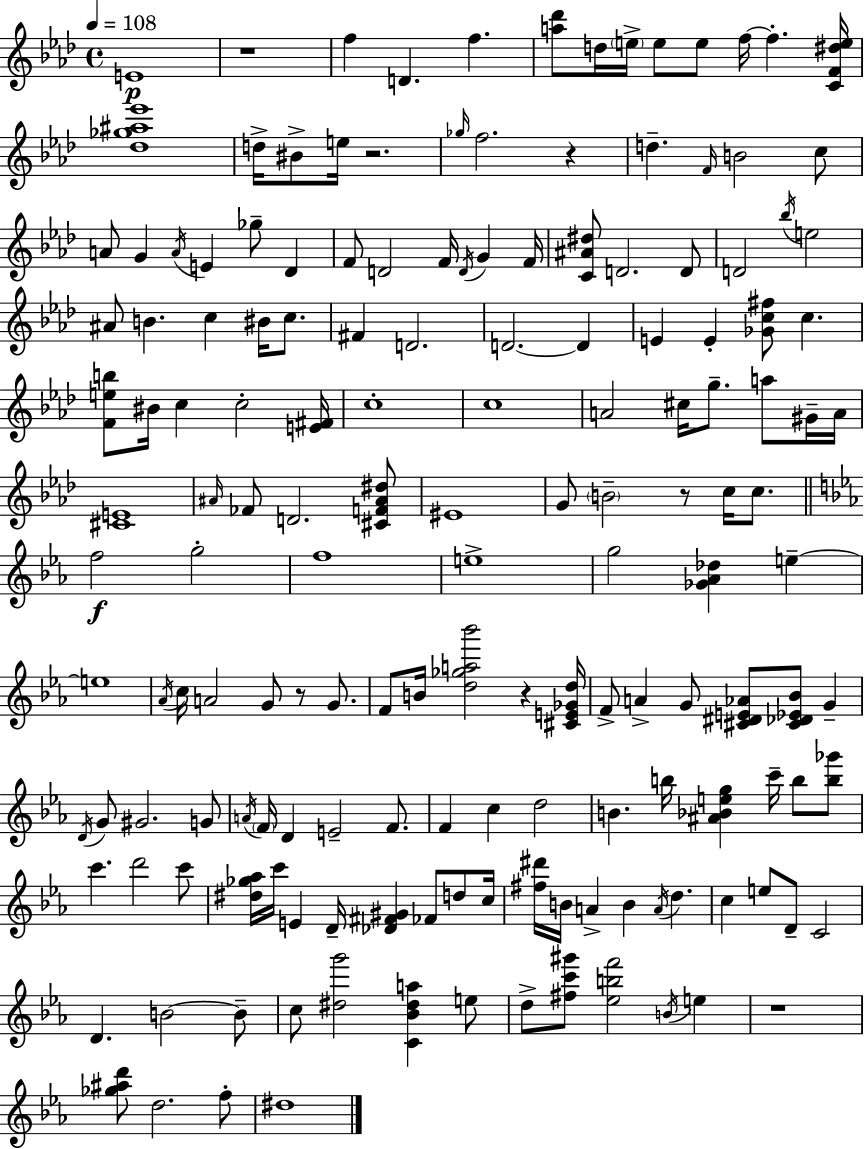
E4/w R/w F5/q D4/q. F5/q. [A5,Db6]/e D5/s E5/s E5/e E5/e F5/s F5/q. [C4,F4,D#5,E5]/s [Db5,Gb5,A#5,Eb6]/w D5/s B#4/e E5/s R/h. {Gb5/s} F5/h. R/q D5/q. {F4/s} B4/h C5/e A4/e G4/q {A4/s} E4/q Gb5/e Db4/q F4/e D4/h F4/s {D4/s} G4/q F4/s [C4,A#4,D#5]/e D4/h. D4/e D4/h {Bb5/s} E5/h A#4/e B4/q. C5/q B#4/s C5/e. F#4/q D4/h. D4/h. D4/q E4/q E4/q [Gb4,C5,F#5]/e C5/q. [F4,E5,B5]/e B#4/s C5/q C5/h [E4,F#4]/s C5/w C5/w A4/h C#5/s G5/e. A5/e G#4/s A4/s [C#4,E4]/w {A#4/s} Fb4/e D4/h. [C#4,F4,A#4,D#5]/e E#4/w G4/e B4/h R/e C5/s C5/e. F5/h G5/h F5/w E5/w G5/h [Gb4,Ab4,Db5]/q E5/q E5/w {Ab4/s} C5/s A4/h G4/e R/e G4/e. F4/e B4/s [D5,Gb5,A5,Bb6]/h R/q [C#4,E4,Gb4,D5]/s F4/e A4/q G4/e [C#4,D#4,E4,Ab4]/e [C#4,Db4,Eb4,Bb4]/e G4/q {D4/s} G4/e G#4/h. G4/e {A4/s} F4/s D4/q E4/h F4/e. F4/q C5/q D5/h B4/q. B5/s [A#4,Bb4,E5,G5]/q C6/s B5/e [B5,Gb6]/e C6/q. D6/h C6/e [D#5,Gb5,Ab5]/s C6/s E4/q D4/s [Db4,F#4,G#4]/q Fb4/e D5/e C5/s [F#5,D#6]/s B4/s A4/q B4/q {A4/s} D5/q. C5/q E5/e D4/e C4/h D4/q. B4/h B4/e C5/e [D#5,G6]/h [C4,Bb4,D#5,A5]/q E5/e D5/e [F#5,C6,G#6]/e [Eb5,B5,F6]/h {B4/s} E5/q R/w [Gb5,A#5,D6]/e D5/h. F5/e D#5/w